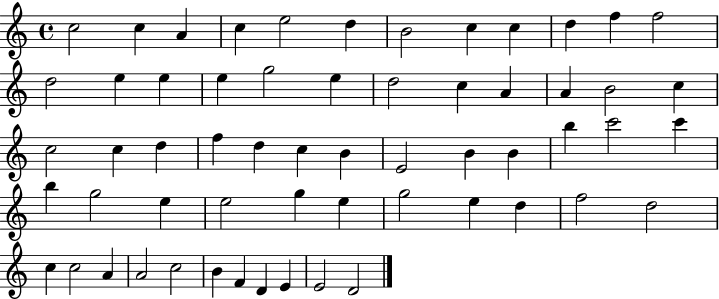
C5/h C5/q A4/q C5/q E5/h D5/q B4/h C5/q C5/q D5/q F5/q F5/h D5/h E5/q E5/q E5/q G5/h E5/q D5/h C5/q A4/q A4/q B4/h C5/q C5/h C5/q D5/q F5/q D5/q C5/q B4/q E4/h B4/q B4/q B5/q C6/h C6/q B5/q G5/h E5/q E5/h G5/q E5/q G5/h E5/q D5/q F5/h D5/h C5/q C5/h A4/q A4/h C5/h B4/q F4/q D4/q E4/q E4/h D4/h